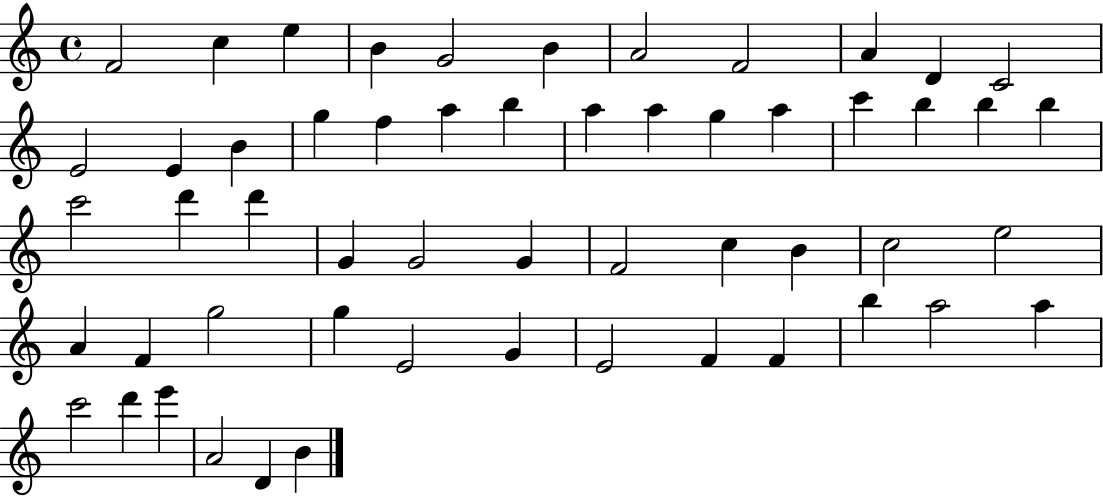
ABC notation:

X:1
T:
M:C
L:1/8
K:C
F4 c2 e2 | B2 G4 B2 | A4 F4 | A2 D2 C4 |
E4 E2 B2 | g2 f2 a2 b2 | a2 a2 g2 a2 | c'2 b2 b2 b2 |
c'4 d'2 d'2 | G2 G4 G2 | F4 c2 B2 | c4 e4 |
A2 F2 g4 | g2 E4 G2 | E4 F2 F2 | b2 a4 a2 |
c'4 d'2 e'2 | A4 D2 B2 |]